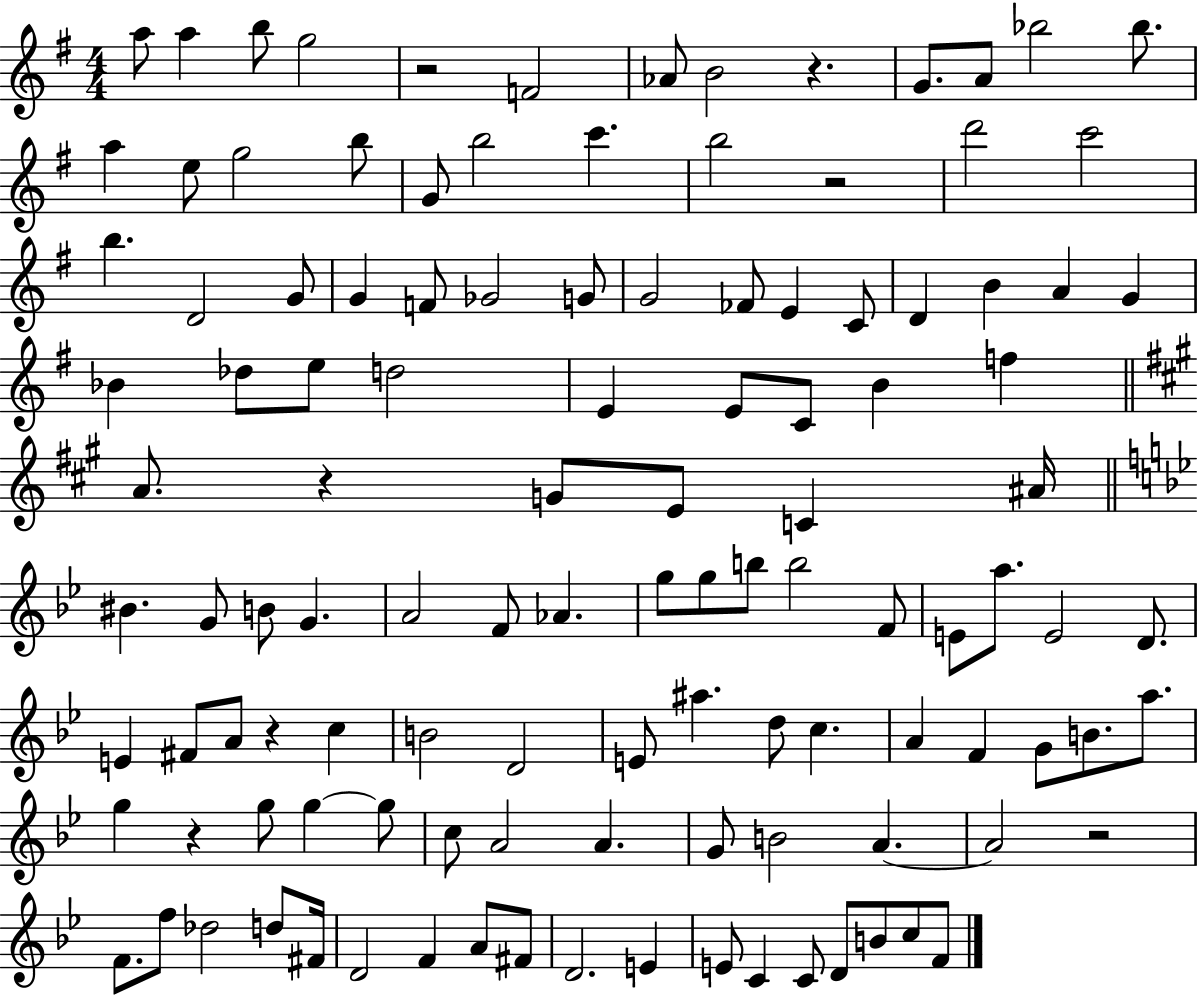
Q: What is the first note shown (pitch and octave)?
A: A5